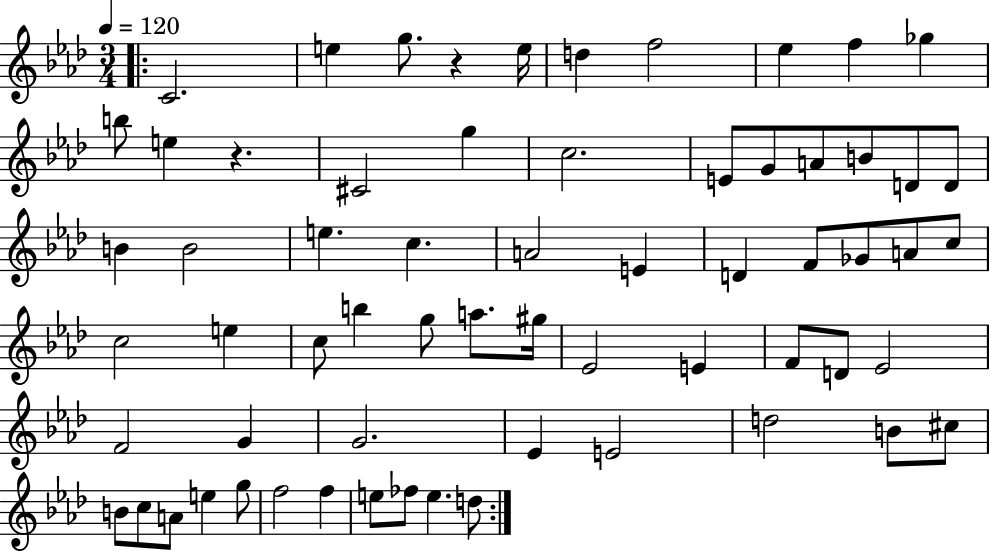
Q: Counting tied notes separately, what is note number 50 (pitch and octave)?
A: B4